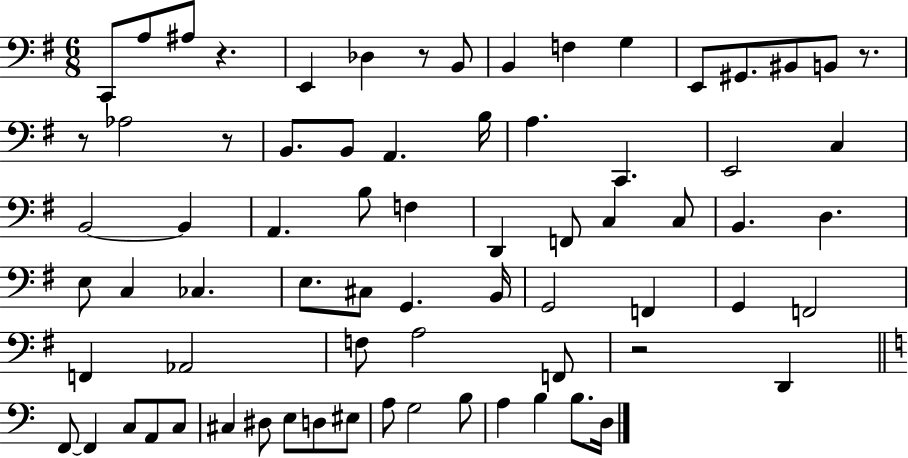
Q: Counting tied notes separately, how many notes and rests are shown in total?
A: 73